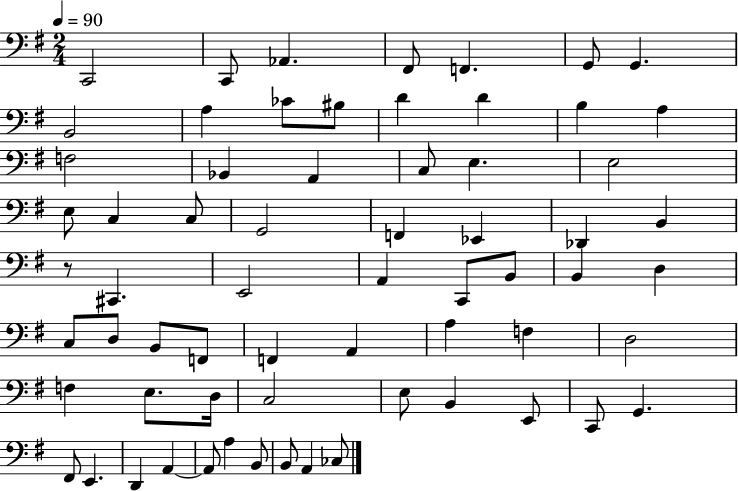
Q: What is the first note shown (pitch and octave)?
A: C2